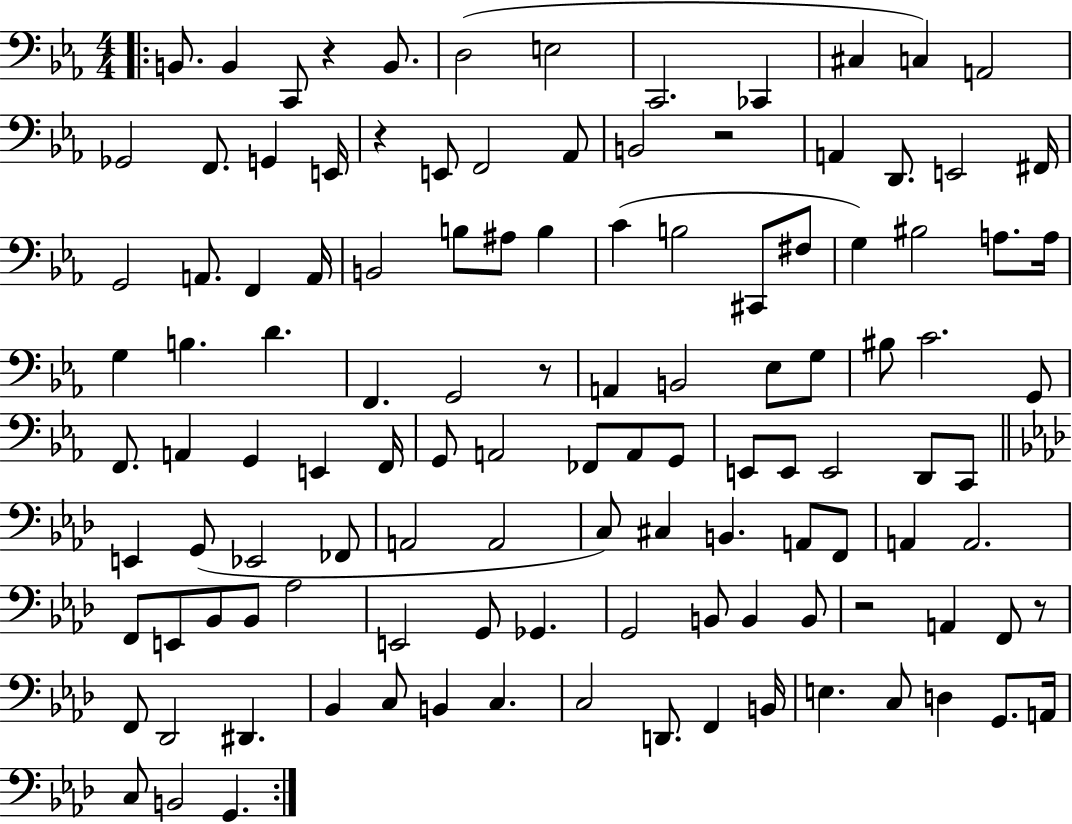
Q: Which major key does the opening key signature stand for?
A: Eb major